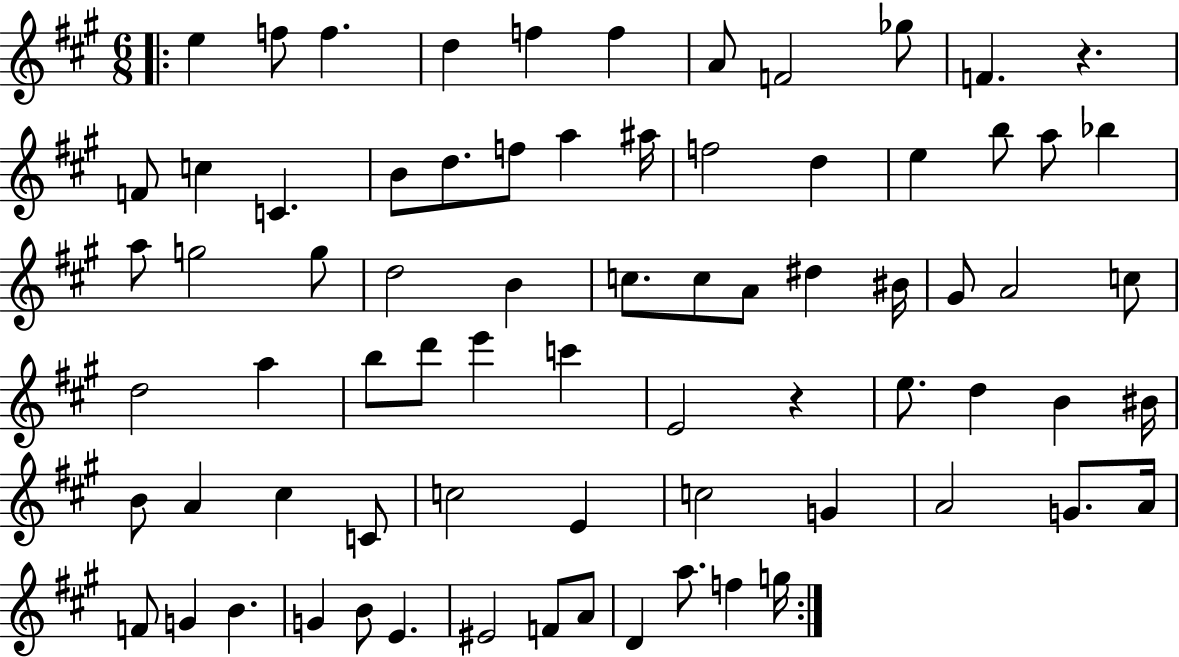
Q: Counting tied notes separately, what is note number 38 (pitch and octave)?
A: D5